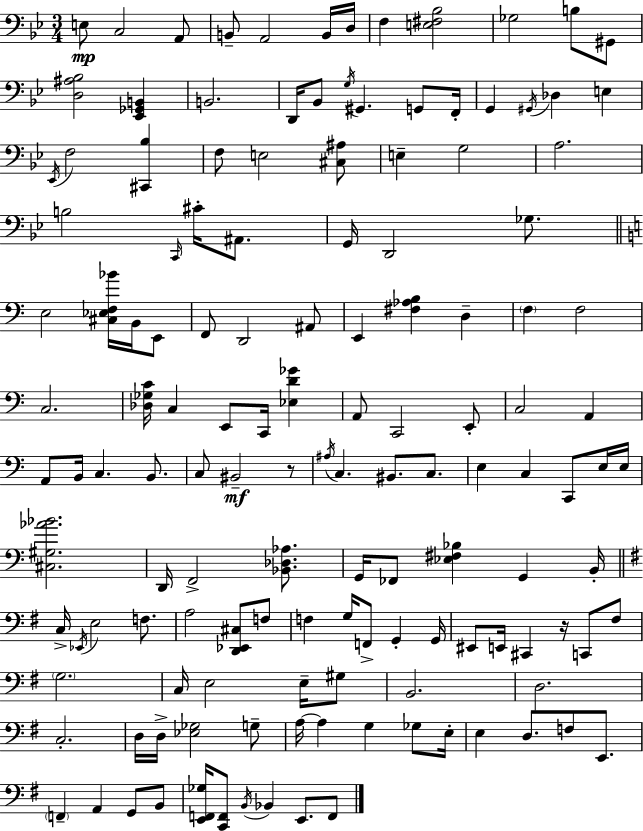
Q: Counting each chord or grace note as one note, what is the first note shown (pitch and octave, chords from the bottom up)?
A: E3